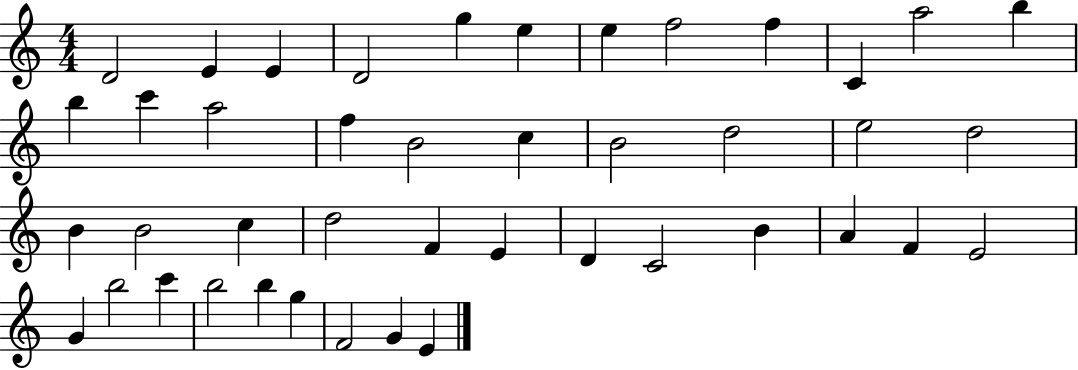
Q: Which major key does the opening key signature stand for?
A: C major